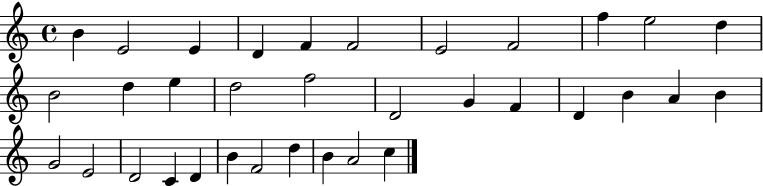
B4/q E4/h E4/q D4/q F4/q F4/h E4/h F4/h F5/q E5/h D5/q B4/h D5/q E5/q D5/h F5/h D4/h G4/q F4/q D4/q B4/q A4/q B4/q G4/h E4/h D4/h C4/q D4/q B4/q F4/h D5/q B4/q A4/h C5/q